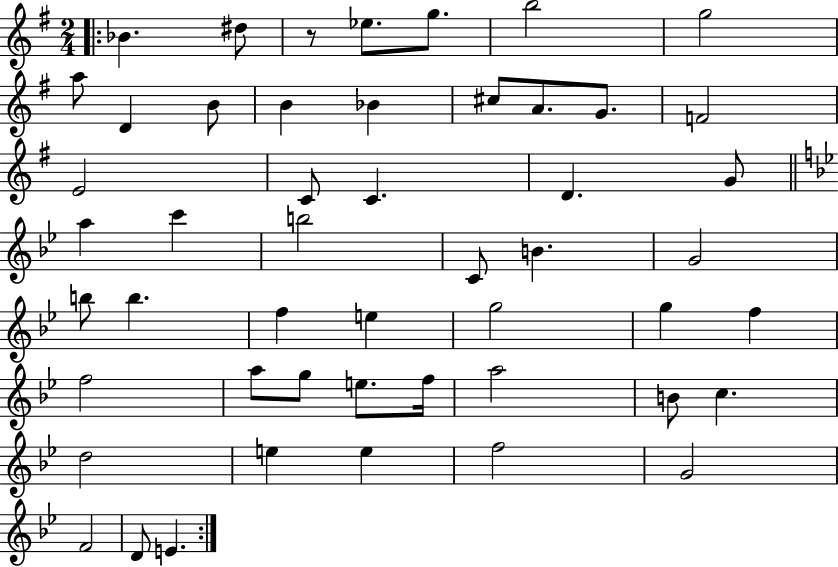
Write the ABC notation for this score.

X:1
T:
M:2/4
L:1/8
K:G
|: _B3 ^d | z _e3/2 g3/2 | b4 | g4 |
a D2 B | B2 _B2 | ^c A3/2 G3/2 | =F4 |
E4 | C C3 | D3 G ||
K:Gm
a2 c'2 | =b4 | C =B3 | G4 |
=b =b3 | f2 =e2 | g4 | g2 f2 |
f4 | a g =e3/2 f/2 | a4 | =B c3 |
d4 | =e2 =e2 | f4 | G4 |
F4 | D =E3 :|